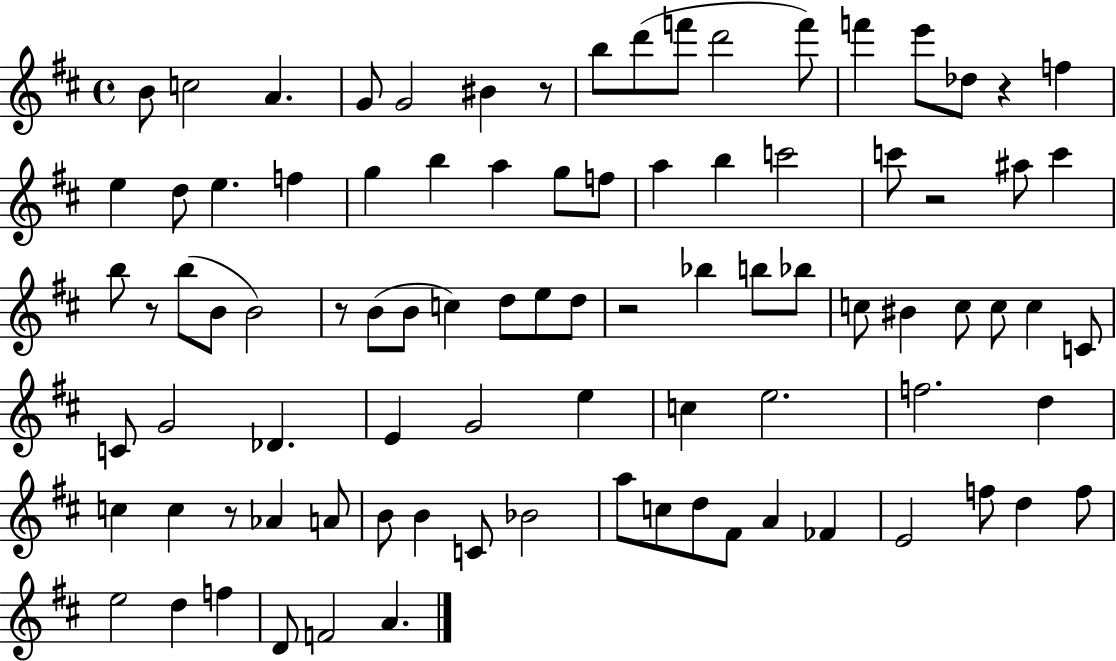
B4/e C5/h A4/q. G4/e G4/h B#4/q R/e B5/e D6/e F6/e D6/h F6/e F6/q E6/e Db5/e R/q F5/q E5/q D5/e E5/q. F5/q G5/q B5/q A5/q G5/e F5/e A5/q B5/q C6/h C6/e R/h A#5/e C6/q B5/e R/e B5/e B4/e B4/h R/e B4/e B4/e C5/q D5/e E5/e D5/e R/h Bb5/q B5/e Bb5/e C5/e B#4/q C5/e C5/e C5/q C4/e C4/e G4/h Db4/q. E4/q G4/h E5/q C5/q E5/h. F5/h. D5/q C5/q C5/q R/e Ab4/q A4/e B4/e B4/q C4/e Bb4/h A5/e C5/e D5/e F#4/e A4/q Fb4/q E4/h F5/e D5/q F5/e E5/h D5/q F5/q D4/e F4/h A4/q.